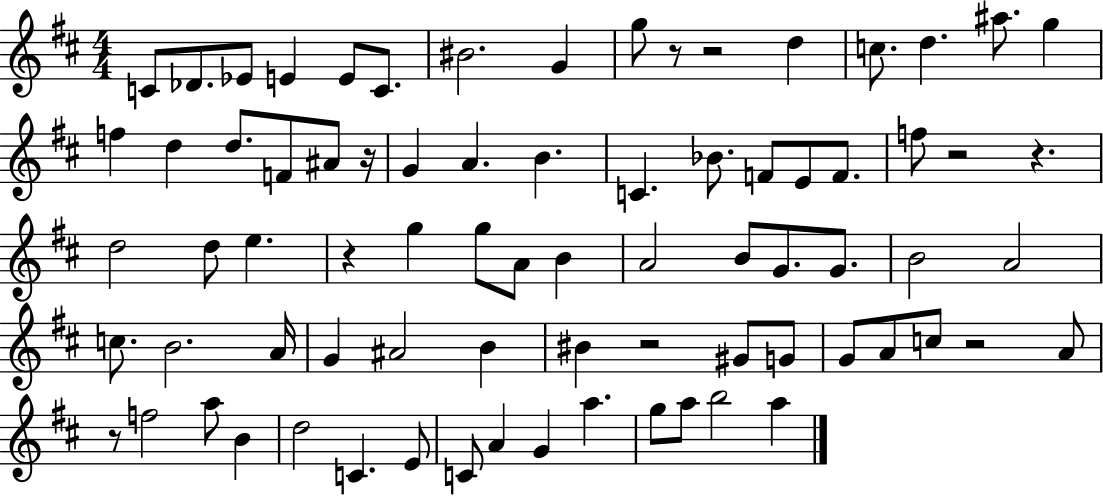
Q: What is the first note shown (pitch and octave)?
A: C4